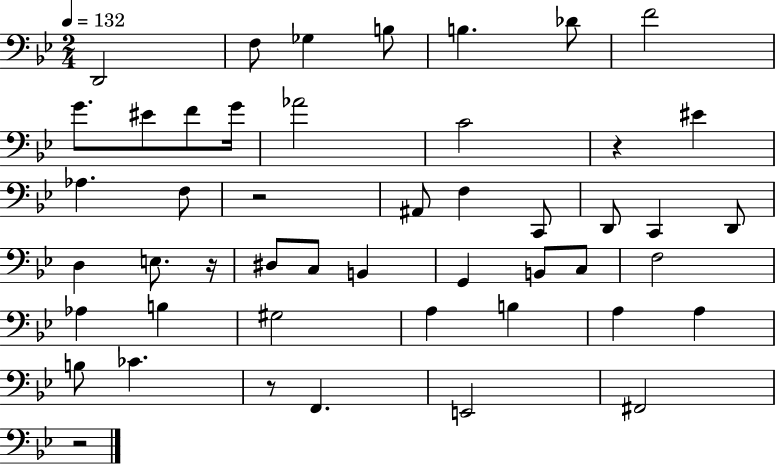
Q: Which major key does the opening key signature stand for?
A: Bb major